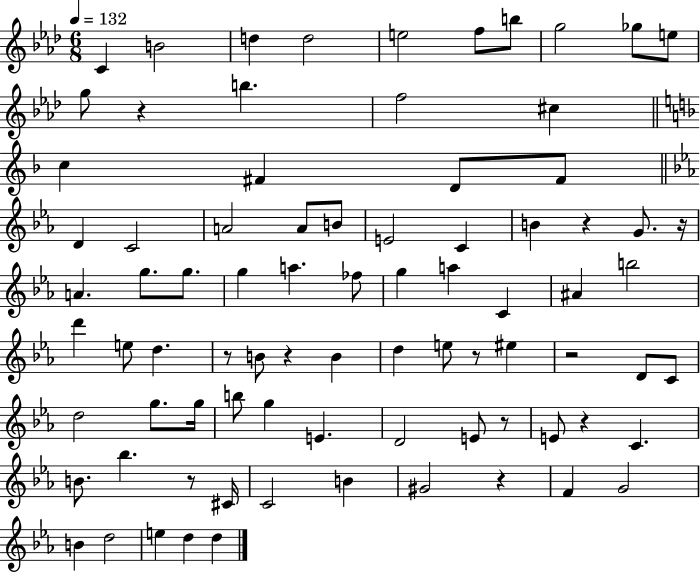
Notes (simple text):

C4/q B4/h D5/q D5/h E5/h F5/e B5/e G5/h Gb5/e E5/e G5/e R/q B5/q. F5/h C#5/q C5/q F#4/q D4/e F#4/e D4/q C4/h A4/h A4/e B4/e E4/h C4/q B4/q R/q G4/e. R/s A4/q. G5/e. G5/e. G5/q A5/q. Fb5/e G5/q A5/q C4/q A#4/q B5/h D6/q E5/e D5/q. R/e B4/e R/q B4/q D5/q E5/e R/e E#5/q R/h D4/e C4/e D5/h G5/e. G5/s B5/e G5/q E4/q. D4/h E4/e R/e E4/e R/q C4/q. B4/e. Bb5/q. R/e C#4/s C4/h B4/q G#4/h R/q F4/q G4/h B4/q D5/h E5/q D5/q D5/q